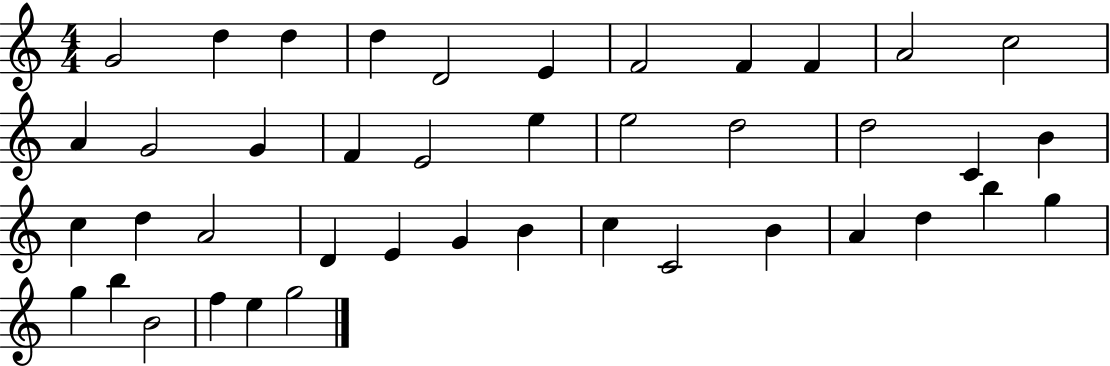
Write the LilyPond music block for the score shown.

{
  \clef treble
  \numericTimeSignature
  \time 4/4
  \key c \major
  g'2 d''4 d''4 | d''4 d'2 e'4 | f'2 f'4 f'4 | a'2 c''2 | \break a'4 g'2 g'4 | f'4 e'2 e''4 | e''2 d''2 | d''2 c'4 b'4 | \break c''4 d''4 a'2 | d'4 e'4 g'4 b'4 | c''4 c'2 b'4 | a'4 d''4 b''4 g''4 | \break g''4 b''4 b'2 | f''4 e''4 g''2 | \bar "|."
}